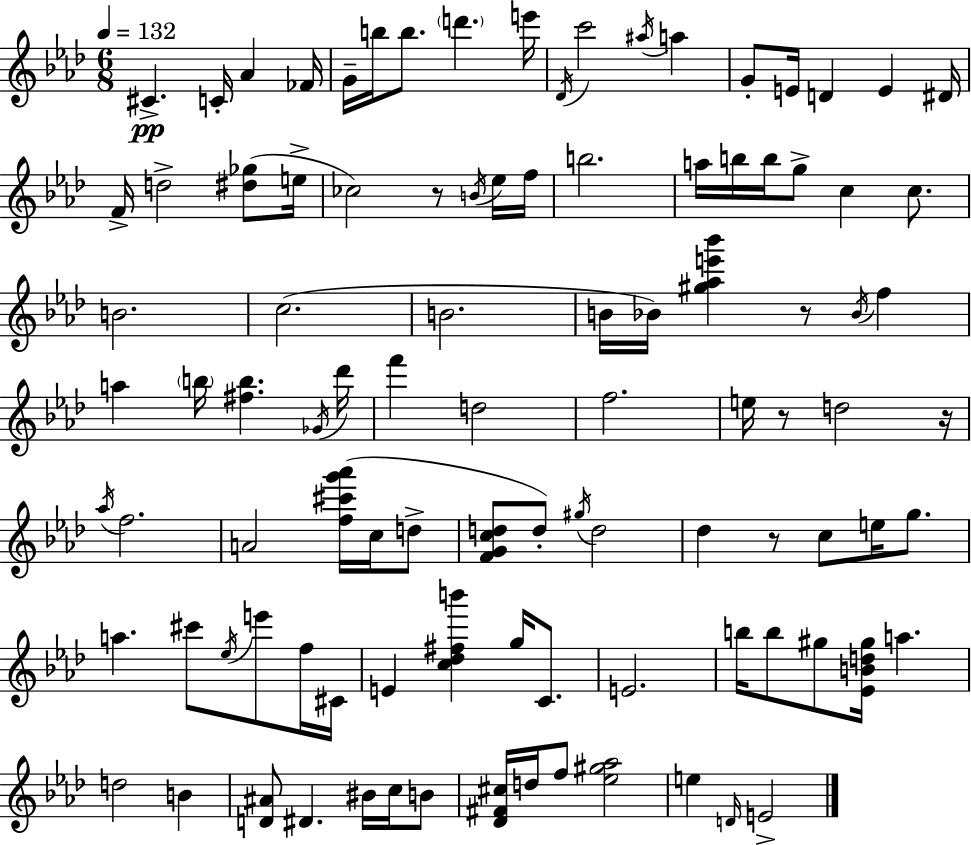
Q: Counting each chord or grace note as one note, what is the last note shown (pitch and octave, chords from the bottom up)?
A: E4